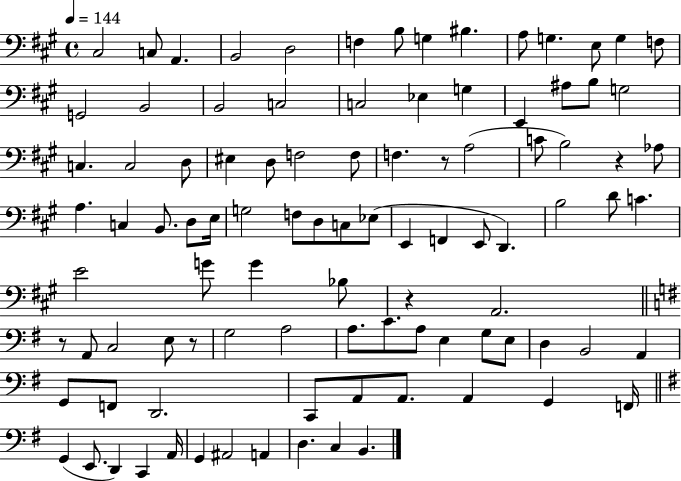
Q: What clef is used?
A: bass